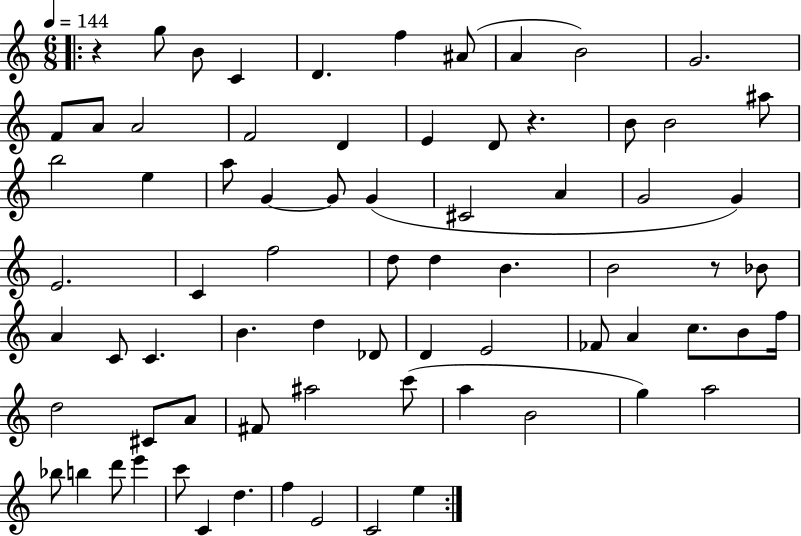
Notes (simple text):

R/q G5/e B4/e C4/q D4/q. F5/q A#4/e A4/q B4/h G4/h. F4/e A4/e A4/h F4/h D4/q E4/q D4/e R/q. B4/e B4/h A#5/e B5/h E5/q A5/e G4/q G4/e G4/q C#4/h A4/q G4/h G4/q E4/h. C4/q F5/h D5/e D5/q B4/q. B4/h R/e Bb4/e A4/q C4/e C4/q. B4/q. D5/q Db4/e D4/q E4/h Fb4/e A4/q C5/e. B4/e F5/s D5/h C#4/e A4/e F#4/e A#5/h C6/e A5/q B4/h G5/q A5/h Bb5/e B5/q D6/e E6/q C6/e C4/q D5/q. F5/q E4/h C4/h E5/q